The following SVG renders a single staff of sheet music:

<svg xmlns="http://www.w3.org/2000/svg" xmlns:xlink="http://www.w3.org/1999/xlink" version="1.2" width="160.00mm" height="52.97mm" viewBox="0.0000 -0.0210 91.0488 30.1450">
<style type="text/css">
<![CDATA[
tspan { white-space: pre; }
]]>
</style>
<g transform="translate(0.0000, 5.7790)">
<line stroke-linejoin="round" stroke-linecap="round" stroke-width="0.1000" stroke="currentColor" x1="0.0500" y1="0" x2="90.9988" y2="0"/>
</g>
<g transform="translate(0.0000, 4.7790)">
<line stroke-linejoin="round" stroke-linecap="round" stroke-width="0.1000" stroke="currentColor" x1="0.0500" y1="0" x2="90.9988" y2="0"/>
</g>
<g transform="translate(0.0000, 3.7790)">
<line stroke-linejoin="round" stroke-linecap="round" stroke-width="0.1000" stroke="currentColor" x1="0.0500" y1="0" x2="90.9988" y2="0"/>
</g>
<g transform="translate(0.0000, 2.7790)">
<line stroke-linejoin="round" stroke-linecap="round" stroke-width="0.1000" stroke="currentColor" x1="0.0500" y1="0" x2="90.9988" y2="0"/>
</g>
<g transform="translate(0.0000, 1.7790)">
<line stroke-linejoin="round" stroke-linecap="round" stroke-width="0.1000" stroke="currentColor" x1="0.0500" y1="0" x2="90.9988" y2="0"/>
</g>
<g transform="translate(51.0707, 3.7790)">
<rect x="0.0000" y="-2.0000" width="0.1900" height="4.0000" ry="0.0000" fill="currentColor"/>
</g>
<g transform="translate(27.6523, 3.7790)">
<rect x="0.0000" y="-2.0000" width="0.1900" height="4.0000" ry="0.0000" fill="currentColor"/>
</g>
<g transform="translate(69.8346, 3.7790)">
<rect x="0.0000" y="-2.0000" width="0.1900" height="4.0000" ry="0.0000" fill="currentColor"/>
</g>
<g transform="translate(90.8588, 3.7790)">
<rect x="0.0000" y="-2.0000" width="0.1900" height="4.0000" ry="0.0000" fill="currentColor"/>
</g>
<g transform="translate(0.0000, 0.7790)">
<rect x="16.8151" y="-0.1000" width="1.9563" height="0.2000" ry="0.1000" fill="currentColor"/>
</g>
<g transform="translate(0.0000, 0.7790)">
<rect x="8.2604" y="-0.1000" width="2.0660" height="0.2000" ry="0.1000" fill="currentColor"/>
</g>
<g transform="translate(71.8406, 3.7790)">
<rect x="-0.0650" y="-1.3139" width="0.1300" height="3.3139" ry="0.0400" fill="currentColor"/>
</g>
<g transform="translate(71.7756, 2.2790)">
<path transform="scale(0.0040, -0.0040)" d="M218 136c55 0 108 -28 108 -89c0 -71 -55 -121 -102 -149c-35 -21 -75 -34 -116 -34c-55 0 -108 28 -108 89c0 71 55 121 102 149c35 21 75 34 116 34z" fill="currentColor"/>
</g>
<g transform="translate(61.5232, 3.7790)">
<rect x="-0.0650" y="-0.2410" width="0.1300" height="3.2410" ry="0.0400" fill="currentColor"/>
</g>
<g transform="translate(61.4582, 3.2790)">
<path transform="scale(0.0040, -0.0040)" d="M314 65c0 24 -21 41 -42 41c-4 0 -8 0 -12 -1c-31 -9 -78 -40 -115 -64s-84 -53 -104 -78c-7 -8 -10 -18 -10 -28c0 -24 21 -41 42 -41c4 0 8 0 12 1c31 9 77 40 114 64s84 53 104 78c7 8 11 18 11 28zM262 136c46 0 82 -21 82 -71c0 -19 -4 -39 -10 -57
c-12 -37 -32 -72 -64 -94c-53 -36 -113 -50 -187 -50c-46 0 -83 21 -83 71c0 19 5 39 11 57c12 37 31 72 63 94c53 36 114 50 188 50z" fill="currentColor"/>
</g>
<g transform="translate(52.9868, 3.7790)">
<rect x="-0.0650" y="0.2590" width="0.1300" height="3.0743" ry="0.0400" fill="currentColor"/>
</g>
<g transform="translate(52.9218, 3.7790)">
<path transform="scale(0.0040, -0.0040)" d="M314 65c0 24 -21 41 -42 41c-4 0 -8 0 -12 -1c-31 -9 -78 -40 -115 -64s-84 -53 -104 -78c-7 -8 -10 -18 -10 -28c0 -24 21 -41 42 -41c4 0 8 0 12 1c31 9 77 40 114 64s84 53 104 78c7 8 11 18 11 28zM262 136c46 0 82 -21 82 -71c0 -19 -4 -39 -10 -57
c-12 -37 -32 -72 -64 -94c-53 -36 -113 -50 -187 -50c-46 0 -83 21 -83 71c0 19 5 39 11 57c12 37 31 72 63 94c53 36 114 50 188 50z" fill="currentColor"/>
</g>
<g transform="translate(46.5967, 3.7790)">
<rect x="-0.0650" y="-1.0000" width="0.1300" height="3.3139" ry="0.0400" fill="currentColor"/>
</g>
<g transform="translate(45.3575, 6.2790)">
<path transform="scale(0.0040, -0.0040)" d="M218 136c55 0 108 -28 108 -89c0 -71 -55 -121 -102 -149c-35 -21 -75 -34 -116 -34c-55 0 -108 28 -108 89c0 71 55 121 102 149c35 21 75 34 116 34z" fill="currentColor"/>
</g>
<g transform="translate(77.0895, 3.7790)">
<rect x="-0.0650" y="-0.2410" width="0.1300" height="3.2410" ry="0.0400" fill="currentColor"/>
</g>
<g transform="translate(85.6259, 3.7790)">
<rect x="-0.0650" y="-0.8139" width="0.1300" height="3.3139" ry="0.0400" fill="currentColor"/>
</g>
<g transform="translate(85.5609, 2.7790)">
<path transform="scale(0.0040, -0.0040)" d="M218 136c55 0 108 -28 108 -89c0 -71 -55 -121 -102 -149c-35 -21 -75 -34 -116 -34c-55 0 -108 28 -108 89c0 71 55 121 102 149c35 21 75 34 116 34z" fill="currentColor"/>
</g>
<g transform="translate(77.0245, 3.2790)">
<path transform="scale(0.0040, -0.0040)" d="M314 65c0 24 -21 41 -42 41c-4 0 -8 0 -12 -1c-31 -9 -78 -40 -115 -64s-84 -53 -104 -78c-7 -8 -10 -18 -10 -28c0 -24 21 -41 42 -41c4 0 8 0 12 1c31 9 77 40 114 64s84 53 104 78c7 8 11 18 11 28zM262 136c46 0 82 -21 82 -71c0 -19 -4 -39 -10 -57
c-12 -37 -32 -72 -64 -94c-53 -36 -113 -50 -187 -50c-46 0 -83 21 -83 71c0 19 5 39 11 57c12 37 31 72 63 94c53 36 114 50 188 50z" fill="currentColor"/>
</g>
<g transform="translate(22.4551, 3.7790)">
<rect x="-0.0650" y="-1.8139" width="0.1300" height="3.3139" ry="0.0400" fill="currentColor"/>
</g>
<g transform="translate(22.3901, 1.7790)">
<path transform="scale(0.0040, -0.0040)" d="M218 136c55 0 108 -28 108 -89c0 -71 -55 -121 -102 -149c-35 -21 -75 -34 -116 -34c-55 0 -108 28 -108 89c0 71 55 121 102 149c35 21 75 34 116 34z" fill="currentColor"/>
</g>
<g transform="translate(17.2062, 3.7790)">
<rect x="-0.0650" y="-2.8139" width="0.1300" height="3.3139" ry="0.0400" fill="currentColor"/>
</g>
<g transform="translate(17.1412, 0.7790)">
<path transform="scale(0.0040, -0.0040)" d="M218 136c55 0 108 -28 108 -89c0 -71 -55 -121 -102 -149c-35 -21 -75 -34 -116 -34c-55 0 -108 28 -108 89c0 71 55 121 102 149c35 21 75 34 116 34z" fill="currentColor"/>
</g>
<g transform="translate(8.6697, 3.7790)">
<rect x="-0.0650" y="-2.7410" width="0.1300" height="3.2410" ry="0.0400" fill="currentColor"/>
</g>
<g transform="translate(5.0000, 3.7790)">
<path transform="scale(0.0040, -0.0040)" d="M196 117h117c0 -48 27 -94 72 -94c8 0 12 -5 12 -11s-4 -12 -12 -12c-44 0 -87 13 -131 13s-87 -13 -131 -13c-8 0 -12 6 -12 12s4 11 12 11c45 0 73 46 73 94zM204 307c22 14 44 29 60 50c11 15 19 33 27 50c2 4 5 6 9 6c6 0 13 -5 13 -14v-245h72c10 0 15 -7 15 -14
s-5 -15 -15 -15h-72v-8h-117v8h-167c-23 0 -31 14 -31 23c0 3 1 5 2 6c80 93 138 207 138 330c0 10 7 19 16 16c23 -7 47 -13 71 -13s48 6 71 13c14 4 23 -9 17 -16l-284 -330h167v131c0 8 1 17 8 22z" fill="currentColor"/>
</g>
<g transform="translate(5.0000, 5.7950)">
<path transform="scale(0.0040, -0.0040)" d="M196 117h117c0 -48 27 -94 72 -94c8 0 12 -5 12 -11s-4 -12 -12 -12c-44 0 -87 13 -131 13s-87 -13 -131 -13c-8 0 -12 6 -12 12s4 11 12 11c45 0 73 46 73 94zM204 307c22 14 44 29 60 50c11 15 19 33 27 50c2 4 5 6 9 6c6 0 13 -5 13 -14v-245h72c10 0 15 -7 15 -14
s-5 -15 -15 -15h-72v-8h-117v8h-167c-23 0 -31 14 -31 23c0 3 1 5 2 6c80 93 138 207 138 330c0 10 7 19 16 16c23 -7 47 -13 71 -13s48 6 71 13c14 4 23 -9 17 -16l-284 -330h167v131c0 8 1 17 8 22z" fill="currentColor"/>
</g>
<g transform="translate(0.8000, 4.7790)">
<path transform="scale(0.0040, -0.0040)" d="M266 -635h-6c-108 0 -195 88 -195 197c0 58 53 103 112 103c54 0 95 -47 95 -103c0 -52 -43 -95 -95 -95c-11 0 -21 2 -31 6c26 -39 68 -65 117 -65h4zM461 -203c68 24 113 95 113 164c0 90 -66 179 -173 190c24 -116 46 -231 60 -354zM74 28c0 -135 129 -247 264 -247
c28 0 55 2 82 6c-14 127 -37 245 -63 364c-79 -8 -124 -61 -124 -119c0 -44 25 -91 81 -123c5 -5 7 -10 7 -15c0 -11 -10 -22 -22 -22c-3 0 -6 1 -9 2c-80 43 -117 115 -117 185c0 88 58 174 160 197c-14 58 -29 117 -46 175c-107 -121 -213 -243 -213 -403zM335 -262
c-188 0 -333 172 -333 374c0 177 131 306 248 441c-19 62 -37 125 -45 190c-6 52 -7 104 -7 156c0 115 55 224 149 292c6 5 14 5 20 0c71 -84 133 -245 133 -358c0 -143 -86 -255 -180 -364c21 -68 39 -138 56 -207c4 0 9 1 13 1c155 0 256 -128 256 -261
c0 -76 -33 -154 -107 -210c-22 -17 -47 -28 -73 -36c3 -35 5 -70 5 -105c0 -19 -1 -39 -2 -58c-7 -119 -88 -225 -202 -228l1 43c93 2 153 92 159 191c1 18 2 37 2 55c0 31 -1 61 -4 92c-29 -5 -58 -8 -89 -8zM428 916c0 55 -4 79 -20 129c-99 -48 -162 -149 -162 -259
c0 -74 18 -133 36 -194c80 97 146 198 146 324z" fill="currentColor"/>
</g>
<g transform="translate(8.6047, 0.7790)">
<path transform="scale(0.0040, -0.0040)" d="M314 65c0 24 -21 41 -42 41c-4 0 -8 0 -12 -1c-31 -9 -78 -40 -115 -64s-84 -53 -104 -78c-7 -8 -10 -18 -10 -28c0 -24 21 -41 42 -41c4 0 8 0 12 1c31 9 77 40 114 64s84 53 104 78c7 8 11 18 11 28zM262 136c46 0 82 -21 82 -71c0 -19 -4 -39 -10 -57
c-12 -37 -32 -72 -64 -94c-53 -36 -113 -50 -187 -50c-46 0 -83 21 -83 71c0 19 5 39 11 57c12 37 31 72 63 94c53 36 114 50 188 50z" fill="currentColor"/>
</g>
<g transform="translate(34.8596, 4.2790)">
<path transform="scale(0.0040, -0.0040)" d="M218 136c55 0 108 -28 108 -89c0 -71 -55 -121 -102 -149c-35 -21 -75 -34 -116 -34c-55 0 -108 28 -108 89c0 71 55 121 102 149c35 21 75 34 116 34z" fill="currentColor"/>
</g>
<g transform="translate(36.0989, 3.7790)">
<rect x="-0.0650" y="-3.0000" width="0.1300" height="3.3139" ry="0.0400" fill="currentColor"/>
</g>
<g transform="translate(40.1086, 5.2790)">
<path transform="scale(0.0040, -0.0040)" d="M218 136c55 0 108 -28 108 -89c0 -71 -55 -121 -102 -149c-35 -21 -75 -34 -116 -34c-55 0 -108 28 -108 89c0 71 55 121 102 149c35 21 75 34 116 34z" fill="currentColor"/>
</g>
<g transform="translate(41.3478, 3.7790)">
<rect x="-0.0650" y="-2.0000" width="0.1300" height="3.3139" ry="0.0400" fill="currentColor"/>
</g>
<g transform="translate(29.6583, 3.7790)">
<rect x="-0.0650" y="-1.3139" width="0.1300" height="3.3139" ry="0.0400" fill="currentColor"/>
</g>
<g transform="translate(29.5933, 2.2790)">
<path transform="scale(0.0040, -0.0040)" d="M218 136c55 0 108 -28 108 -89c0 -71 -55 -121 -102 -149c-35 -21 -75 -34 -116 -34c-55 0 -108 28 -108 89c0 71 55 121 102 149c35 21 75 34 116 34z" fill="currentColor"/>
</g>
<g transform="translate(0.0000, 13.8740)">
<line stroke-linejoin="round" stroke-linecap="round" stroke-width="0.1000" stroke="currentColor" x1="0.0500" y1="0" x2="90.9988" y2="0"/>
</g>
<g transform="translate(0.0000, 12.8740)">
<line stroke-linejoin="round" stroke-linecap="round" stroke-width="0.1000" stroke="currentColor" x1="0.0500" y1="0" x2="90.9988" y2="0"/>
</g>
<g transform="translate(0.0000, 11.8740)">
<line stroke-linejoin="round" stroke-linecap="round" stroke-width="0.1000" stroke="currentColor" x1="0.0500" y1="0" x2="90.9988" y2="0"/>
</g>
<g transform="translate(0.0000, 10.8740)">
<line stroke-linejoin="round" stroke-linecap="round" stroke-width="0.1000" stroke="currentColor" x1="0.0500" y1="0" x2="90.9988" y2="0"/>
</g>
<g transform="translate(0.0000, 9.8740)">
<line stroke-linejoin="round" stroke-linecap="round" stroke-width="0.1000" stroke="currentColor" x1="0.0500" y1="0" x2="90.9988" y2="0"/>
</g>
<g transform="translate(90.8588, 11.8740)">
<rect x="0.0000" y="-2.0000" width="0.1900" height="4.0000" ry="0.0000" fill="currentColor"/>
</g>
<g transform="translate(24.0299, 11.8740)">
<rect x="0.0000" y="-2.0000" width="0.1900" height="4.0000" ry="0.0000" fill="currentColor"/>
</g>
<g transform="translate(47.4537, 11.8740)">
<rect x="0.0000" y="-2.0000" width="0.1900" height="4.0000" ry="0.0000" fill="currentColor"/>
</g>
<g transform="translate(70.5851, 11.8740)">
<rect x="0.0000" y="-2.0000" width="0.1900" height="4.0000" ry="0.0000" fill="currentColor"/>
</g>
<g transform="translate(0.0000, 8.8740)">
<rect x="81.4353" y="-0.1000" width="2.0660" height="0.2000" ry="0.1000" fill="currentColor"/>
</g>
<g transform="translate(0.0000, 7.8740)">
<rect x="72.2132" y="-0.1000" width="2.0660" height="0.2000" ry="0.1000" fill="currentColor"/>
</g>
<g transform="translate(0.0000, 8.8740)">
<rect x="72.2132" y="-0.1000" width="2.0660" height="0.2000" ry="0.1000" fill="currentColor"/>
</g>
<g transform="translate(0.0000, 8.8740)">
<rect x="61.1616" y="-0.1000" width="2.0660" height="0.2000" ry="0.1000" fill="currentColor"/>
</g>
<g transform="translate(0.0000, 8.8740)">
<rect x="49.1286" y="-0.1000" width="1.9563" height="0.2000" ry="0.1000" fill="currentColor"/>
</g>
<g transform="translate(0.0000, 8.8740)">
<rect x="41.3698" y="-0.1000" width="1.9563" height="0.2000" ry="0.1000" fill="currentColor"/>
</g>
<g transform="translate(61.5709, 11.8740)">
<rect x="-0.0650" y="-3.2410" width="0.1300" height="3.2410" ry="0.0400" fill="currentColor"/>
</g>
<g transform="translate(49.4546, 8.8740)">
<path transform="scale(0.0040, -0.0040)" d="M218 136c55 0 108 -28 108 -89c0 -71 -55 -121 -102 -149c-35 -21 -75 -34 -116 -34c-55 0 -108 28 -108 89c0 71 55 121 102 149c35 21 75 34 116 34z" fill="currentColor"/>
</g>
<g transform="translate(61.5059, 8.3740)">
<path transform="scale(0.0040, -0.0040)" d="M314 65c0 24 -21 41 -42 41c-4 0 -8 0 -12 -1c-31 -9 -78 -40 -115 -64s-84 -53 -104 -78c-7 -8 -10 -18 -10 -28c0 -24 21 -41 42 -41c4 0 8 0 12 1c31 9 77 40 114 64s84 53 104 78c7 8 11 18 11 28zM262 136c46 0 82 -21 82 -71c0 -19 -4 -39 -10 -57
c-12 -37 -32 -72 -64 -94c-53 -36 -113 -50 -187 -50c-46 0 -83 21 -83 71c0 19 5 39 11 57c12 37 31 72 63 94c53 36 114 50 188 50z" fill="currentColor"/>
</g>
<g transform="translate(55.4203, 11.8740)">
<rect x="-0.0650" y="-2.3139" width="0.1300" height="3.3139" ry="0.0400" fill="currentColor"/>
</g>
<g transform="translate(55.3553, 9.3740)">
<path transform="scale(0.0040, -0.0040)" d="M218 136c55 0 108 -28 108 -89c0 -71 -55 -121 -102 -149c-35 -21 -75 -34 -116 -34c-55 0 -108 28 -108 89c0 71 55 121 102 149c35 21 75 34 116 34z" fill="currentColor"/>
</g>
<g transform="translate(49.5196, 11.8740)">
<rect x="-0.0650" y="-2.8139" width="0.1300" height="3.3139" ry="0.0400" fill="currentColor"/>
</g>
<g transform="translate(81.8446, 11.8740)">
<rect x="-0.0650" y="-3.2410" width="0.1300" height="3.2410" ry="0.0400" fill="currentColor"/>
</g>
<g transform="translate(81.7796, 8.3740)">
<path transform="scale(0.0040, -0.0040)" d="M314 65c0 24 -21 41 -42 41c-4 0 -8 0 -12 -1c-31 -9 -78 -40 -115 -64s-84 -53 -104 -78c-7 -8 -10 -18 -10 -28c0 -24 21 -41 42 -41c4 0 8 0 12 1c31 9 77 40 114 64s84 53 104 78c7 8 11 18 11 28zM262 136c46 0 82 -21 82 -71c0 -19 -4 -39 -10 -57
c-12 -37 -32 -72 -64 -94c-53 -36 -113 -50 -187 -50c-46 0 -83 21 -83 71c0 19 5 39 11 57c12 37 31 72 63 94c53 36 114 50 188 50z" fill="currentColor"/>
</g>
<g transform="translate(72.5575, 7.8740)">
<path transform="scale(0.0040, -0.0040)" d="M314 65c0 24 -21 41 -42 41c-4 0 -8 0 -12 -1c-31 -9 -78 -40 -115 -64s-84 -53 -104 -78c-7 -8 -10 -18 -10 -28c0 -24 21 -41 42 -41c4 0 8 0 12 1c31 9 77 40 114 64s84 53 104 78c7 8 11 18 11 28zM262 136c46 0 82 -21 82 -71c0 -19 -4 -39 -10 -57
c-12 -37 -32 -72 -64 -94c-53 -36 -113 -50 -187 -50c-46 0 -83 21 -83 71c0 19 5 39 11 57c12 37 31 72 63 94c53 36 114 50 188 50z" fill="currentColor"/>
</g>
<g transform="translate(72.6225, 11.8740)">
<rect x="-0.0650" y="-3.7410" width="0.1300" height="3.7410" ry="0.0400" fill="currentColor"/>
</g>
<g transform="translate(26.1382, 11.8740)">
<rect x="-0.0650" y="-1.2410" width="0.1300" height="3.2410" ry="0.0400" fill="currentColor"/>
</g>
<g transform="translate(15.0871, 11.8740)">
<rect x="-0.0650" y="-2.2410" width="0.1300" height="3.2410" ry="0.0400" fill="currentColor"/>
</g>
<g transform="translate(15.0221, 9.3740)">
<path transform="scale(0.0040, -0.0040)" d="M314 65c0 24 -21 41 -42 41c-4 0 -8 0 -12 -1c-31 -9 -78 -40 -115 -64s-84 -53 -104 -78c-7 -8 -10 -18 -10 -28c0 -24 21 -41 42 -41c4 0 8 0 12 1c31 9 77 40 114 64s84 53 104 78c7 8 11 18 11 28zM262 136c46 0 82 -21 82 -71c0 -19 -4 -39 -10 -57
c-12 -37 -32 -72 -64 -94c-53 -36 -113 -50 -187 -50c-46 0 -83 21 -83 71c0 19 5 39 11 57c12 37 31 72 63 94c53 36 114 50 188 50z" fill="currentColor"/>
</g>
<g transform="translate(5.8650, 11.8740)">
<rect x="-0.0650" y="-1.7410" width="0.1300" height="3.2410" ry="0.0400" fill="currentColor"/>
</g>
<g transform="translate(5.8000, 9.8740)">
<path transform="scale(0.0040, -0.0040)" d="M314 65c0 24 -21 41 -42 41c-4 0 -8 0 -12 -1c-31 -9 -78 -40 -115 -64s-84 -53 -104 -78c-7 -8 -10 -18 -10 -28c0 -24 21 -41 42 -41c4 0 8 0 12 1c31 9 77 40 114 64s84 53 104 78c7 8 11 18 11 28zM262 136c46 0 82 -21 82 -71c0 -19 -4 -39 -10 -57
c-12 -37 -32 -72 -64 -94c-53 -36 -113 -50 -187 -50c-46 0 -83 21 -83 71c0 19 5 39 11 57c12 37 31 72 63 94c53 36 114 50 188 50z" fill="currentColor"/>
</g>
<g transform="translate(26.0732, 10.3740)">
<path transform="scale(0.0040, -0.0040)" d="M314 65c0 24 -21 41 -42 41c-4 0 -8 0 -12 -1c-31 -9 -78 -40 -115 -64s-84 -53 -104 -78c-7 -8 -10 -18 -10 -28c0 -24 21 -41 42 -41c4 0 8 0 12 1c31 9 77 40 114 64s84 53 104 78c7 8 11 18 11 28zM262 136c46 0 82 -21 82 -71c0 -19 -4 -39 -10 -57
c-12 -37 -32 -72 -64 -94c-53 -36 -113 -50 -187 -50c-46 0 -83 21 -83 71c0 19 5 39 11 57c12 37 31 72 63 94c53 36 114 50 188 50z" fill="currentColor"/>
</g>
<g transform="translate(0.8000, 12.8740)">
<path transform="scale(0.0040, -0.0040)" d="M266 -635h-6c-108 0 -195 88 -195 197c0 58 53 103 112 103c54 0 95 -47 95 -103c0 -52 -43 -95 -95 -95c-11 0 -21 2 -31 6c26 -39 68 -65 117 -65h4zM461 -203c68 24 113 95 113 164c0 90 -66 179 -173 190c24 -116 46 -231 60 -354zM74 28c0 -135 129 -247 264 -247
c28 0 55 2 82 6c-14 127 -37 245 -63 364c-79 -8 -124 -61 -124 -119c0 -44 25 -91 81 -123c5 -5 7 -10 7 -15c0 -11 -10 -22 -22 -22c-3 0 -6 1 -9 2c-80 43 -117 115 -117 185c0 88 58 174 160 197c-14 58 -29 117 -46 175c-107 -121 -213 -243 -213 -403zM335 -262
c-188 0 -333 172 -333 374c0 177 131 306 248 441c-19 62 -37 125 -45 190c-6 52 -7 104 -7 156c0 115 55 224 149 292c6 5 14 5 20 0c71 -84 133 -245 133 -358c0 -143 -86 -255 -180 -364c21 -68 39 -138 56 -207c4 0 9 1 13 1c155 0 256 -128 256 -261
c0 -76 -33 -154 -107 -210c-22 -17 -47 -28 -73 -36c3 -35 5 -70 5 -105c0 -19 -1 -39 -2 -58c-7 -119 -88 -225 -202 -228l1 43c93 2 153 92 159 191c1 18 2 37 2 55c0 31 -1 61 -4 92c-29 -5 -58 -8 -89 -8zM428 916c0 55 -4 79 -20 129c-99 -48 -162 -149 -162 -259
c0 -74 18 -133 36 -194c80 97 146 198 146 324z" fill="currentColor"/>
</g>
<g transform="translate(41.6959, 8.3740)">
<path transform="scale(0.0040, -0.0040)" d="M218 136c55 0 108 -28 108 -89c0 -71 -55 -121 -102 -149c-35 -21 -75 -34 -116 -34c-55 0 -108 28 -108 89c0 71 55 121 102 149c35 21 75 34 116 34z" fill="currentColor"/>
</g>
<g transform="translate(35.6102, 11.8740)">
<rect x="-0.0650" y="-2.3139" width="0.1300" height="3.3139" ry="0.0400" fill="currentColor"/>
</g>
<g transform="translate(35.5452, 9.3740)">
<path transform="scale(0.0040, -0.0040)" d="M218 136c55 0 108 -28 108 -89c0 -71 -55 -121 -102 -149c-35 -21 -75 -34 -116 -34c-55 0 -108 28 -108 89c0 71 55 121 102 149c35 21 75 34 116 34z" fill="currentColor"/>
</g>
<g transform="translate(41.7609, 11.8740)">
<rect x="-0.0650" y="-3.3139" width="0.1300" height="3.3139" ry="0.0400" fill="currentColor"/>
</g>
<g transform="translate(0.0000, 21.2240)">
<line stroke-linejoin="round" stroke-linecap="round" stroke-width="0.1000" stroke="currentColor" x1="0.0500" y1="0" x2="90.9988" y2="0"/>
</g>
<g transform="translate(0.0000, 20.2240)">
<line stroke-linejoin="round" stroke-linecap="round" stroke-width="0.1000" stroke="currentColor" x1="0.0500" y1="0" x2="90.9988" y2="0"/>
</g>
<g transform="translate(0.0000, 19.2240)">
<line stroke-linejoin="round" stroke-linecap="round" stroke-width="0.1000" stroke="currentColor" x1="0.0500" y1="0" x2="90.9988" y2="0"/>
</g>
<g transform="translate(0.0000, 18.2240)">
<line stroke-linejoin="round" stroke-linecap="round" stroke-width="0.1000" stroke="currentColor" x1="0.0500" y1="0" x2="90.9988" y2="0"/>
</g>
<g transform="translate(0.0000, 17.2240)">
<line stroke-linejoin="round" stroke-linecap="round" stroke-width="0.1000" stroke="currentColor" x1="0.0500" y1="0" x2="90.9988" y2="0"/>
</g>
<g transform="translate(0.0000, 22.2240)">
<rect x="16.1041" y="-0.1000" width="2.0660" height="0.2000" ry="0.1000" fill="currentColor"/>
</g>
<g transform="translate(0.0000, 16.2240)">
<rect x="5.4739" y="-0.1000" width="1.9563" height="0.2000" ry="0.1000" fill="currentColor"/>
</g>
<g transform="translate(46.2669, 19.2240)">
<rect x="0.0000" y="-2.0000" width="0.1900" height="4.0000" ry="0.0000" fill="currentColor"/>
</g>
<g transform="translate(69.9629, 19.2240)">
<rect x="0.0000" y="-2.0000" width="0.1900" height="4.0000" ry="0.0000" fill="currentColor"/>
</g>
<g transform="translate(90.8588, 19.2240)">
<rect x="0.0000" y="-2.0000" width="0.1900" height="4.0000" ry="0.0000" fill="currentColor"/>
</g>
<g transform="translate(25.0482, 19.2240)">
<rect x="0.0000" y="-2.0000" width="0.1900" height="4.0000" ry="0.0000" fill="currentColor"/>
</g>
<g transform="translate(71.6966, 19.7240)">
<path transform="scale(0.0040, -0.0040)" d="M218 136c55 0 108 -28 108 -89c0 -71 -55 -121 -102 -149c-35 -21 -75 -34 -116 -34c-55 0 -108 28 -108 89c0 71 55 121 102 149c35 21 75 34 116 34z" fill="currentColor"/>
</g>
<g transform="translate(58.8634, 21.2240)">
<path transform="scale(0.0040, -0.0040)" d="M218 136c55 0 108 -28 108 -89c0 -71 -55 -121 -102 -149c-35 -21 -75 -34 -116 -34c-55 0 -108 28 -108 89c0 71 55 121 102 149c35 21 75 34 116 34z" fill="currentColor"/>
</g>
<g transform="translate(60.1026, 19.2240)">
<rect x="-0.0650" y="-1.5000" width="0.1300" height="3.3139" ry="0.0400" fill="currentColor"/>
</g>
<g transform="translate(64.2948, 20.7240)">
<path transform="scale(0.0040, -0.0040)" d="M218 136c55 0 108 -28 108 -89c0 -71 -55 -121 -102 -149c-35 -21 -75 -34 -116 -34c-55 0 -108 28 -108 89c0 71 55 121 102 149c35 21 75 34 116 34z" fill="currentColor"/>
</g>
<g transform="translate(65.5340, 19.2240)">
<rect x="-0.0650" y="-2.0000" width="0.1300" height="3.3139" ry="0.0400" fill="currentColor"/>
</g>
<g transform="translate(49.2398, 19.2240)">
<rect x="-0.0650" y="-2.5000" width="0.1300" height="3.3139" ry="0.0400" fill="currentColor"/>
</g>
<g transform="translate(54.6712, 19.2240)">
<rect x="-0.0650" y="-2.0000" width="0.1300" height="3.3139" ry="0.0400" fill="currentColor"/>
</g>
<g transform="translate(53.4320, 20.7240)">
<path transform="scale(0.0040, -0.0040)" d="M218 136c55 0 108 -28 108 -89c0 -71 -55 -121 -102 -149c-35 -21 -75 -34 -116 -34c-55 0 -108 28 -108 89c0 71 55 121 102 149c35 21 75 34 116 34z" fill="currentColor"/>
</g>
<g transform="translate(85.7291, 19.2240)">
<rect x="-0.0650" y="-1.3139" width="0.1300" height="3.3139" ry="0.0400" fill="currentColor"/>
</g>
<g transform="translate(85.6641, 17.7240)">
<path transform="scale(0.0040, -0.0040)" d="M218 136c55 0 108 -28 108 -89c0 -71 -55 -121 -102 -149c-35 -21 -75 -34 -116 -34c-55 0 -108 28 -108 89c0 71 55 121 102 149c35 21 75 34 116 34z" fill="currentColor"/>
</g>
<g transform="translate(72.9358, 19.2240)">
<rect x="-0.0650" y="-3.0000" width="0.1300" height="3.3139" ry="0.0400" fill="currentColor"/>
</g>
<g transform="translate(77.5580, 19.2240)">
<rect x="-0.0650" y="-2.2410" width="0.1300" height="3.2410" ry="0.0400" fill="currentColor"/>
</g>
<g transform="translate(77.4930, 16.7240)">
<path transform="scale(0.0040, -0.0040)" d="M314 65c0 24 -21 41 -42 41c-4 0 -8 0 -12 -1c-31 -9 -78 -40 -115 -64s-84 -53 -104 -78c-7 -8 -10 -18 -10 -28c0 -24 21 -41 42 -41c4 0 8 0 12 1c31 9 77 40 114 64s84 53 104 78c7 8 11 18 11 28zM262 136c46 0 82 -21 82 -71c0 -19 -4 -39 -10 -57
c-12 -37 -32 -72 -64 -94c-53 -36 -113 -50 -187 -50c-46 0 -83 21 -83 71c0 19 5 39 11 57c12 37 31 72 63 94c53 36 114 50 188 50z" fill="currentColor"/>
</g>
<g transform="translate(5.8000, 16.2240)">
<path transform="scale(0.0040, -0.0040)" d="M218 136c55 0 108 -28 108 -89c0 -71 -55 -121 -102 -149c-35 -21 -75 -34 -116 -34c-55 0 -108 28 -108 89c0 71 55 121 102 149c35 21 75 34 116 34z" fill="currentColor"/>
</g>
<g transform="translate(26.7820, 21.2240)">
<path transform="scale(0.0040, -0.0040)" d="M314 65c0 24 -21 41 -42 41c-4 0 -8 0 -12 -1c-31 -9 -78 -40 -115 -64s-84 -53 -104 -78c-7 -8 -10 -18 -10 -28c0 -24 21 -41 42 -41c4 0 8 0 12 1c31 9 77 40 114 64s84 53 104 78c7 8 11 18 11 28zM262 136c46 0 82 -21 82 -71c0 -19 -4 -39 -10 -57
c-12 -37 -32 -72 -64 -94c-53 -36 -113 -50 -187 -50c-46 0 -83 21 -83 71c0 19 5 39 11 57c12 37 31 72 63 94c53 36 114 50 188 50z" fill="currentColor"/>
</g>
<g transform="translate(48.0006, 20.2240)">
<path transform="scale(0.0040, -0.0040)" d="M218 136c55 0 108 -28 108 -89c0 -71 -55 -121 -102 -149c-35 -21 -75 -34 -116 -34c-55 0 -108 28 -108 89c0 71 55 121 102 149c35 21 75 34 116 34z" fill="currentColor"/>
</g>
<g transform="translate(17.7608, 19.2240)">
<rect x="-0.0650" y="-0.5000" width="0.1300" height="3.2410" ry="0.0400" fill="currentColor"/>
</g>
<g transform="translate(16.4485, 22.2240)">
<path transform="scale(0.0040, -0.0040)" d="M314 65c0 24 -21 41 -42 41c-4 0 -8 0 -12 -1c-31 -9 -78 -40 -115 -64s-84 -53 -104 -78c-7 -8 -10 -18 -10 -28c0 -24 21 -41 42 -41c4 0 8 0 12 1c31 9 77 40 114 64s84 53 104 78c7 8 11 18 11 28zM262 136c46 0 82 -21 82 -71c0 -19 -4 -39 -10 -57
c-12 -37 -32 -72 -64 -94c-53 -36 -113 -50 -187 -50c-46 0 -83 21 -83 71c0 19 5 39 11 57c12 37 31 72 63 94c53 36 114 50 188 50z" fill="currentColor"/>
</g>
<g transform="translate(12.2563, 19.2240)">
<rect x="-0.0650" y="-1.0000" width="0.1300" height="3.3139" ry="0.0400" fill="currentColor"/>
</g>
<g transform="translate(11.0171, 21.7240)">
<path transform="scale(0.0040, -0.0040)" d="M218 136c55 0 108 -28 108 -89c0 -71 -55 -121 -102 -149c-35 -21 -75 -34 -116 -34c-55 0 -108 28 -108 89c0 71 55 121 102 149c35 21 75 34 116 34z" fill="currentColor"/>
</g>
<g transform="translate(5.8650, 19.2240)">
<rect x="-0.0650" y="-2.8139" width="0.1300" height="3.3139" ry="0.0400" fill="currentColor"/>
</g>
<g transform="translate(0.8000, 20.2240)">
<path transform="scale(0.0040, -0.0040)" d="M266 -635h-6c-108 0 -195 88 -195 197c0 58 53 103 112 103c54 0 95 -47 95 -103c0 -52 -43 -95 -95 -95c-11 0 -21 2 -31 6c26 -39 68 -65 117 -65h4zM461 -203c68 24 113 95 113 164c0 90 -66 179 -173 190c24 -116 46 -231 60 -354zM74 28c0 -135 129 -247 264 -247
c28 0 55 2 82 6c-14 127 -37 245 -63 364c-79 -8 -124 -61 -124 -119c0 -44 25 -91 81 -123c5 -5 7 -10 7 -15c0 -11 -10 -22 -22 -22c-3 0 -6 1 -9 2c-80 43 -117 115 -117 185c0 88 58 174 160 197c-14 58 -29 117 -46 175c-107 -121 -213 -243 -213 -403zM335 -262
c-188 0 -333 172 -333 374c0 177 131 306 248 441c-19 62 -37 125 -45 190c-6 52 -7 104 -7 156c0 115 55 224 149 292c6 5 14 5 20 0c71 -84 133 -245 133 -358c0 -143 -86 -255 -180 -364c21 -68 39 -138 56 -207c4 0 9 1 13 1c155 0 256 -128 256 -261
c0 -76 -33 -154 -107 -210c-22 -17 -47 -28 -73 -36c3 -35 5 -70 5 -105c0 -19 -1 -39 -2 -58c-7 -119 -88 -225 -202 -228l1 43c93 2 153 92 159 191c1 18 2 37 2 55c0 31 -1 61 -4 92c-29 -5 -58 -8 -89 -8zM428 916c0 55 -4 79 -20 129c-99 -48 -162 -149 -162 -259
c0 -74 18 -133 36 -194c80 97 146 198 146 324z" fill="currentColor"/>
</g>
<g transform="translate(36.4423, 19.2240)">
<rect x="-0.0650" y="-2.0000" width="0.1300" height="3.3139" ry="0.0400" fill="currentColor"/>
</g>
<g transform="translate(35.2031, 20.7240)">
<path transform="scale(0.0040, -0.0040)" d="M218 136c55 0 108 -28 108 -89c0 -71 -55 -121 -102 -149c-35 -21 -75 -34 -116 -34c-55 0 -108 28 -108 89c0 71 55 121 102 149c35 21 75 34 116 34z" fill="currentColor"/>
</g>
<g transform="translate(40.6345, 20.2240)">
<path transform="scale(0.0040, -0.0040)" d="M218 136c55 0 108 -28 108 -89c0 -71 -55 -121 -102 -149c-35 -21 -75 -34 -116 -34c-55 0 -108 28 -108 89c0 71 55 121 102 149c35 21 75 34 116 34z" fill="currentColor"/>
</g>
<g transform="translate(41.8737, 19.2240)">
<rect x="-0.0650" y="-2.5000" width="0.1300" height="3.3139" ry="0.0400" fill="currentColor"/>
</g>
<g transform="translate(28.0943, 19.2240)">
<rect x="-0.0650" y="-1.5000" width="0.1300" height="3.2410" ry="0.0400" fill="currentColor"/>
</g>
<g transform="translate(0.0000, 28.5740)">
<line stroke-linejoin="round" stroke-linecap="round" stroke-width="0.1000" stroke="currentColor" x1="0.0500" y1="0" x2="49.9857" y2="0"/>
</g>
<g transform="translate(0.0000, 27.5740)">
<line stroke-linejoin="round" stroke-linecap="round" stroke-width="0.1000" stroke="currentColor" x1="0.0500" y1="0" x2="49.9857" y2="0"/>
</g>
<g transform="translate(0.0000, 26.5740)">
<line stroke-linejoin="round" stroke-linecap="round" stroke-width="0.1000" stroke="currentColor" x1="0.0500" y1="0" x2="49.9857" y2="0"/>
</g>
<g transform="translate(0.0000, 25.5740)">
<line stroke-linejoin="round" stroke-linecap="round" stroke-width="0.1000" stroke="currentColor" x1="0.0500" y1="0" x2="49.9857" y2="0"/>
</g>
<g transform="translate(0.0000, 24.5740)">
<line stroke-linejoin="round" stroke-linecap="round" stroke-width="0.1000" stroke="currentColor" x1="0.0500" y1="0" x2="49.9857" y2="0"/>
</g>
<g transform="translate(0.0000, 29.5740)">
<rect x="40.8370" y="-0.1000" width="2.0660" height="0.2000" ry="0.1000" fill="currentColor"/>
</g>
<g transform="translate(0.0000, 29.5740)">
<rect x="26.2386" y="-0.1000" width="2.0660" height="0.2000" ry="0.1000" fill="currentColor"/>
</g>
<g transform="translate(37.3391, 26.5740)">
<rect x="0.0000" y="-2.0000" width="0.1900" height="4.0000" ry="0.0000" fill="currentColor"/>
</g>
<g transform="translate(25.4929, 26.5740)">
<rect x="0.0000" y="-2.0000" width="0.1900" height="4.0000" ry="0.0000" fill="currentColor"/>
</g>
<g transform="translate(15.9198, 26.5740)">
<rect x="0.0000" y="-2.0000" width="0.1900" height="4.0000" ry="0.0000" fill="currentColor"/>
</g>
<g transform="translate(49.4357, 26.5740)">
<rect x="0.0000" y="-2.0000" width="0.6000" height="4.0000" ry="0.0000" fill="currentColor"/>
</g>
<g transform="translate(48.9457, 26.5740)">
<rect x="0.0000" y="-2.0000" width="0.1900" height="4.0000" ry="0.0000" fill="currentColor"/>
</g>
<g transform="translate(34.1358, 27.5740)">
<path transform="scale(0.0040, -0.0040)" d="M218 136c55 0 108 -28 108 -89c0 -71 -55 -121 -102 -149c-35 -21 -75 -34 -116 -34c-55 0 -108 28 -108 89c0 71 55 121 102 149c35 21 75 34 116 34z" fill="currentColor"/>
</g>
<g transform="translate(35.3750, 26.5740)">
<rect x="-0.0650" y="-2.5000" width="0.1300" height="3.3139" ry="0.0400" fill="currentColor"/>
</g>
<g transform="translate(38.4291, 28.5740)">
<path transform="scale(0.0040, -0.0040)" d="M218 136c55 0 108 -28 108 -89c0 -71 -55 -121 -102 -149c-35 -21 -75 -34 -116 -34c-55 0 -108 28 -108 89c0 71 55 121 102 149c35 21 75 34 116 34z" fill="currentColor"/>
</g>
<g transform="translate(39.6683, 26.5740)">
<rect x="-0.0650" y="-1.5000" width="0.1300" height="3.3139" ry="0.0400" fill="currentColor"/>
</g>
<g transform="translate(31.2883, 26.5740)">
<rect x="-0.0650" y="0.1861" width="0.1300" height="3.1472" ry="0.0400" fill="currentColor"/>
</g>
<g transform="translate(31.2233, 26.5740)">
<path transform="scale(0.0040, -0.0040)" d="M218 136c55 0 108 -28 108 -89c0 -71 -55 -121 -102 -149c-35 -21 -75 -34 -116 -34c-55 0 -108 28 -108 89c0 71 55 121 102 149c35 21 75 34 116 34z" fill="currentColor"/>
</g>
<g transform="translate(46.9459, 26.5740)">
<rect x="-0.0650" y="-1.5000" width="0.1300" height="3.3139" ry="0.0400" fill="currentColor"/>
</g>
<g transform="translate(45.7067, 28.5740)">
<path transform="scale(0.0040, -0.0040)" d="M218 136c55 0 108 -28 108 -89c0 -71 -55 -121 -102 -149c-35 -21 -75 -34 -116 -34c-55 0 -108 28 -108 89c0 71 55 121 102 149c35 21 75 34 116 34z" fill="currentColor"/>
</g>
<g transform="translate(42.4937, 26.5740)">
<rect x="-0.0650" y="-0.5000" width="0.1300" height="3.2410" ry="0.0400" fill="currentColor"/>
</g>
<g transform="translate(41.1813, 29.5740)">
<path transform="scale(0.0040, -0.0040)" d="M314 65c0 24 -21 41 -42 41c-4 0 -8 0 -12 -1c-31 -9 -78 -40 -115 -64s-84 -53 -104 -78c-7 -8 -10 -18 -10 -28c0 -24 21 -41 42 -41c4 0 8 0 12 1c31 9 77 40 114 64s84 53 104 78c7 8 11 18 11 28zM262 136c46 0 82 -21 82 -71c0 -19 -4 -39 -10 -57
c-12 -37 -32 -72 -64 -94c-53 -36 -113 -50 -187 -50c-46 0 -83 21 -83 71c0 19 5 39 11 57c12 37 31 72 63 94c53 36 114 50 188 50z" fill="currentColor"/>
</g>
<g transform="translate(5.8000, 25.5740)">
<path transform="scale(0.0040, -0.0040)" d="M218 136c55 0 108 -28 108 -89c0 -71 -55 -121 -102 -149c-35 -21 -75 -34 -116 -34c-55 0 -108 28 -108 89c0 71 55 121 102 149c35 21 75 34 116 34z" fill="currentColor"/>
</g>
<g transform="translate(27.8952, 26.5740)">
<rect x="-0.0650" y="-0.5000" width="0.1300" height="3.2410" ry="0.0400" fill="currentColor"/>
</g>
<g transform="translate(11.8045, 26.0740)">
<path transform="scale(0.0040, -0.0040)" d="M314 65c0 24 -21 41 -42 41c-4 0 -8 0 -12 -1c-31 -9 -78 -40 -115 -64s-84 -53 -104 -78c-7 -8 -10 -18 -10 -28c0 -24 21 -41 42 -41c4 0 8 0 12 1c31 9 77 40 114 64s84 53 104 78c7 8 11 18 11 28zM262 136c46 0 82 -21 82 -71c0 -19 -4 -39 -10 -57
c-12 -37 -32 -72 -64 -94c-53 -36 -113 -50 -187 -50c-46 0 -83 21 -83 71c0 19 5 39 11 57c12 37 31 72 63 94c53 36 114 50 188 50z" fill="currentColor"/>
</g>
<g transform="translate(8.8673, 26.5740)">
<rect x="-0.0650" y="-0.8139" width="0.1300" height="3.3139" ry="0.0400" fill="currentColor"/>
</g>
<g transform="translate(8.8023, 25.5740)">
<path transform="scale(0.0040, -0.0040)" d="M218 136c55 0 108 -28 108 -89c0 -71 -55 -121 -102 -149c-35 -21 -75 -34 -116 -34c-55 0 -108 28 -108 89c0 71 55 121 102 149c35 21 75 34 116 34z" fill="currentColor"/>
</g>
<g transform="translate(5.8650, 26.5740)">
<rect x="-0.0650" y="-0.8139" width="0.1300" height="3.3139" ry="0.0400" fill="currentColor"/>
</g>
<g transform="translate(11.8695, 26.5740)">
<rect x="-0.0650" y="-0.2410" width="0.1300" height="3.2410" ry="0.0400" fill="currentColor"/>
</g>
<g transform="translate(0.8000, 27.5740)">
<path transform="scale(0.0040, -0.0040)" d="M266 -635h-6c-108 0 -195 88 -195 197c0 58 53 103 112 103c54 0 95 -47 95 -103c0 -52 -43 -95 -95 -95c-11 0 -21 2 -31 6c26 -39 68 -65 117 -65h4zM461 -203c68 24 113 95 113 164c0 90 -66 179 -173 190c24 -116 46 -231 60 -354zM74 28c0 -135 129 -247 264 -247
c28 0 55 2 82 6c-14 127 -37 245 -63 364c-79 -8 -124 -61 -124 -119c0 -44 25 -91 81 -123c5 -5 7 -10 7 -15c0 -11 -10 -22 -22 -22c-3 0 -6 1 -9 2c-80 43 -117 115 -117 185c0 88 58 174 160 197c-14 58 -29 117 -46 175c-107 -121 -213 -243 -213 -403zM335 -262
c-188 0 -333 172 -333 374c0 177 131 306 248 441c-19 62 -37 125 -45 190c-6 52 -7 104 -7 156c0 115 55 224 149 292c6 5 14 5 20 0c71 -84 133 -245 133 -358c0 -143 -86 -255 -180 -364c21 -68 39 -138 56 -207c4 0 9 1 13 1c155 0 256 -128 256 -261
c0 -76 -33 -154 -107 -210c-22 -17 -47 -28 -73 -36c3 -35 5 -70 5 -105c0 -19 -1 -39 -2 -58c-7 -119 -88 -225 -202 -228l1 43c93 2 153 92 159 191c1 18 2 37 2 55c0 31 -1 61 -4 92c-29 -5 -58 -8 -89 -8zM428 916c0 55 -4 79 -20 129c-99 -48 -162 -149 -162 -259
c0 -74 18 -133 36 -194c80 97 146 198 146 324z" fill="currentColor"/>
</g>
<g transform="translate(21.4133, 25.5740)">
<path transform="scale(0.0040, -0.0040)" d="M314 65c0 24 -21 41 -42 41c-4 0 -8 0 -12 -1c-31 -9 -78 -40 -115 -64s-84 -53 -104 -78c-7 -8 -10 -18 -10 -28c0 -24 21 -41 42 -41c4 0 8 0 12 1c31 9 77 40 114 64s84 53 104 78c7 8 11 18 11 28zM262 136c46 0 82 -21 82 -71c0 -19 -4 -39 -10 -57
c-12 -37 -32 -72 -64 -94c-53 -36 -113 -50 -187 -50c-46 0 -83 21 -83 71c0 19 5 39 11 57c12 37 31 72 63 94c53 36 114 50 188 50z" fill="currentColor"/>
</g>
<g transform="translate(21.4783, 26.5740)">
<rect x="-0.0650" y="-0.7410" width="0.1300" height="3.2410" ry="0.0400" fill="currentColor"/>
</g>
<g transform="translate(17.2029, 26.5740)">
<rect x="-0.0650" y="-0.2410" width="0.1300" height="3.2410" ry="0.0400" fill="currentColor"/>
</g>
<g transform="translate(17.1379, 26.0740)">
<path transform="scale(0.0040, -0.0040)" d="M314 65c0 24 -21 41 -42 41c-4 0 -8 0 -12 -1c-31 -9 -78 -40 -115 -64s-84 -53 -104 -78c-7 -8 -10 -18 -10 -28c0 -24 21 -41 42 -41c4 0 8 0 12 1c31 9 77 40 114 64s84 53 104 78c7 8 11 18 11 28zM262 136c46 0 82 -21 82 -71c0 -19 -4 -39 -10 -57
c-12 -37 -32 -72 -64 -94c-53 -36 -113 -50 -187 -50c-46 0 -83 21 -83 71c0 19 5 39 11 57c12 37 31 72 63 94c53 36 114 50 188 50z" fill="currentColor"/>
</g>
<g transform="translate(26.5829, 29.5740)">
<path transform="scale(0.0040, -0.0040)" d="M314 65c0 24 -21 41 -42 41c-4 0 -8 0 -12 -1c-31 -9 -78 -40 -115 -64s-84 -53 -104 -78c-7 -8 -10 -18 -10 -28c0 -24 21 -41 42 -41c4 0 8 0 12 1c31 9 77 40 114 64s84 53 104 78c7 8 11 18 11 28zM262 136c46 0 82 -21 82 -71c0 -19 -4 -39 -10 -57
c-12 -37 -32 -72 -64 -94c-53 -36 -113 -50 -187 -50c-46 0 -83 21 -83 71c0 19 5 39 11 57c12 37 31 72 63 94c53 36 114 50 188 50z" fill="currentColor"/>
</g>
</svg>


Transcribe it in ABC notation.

X:1
T:
M:4/4
L:1/8
K:C
a4 a2 f2 | e2 A2 F2 D2 | B4 c4 | e2 c4 d2 |
f4 g4 | e4 g2 b2 | a2 g2 b4 | c'4 b4 |
a2 D2 C4 | E4 F2 G2 | G2 F2 E2 F2 | A2 g4 e2 |
d2 d2 c4 | c4 d4 | C4 B2 G2 | E2 C4 E2 |]